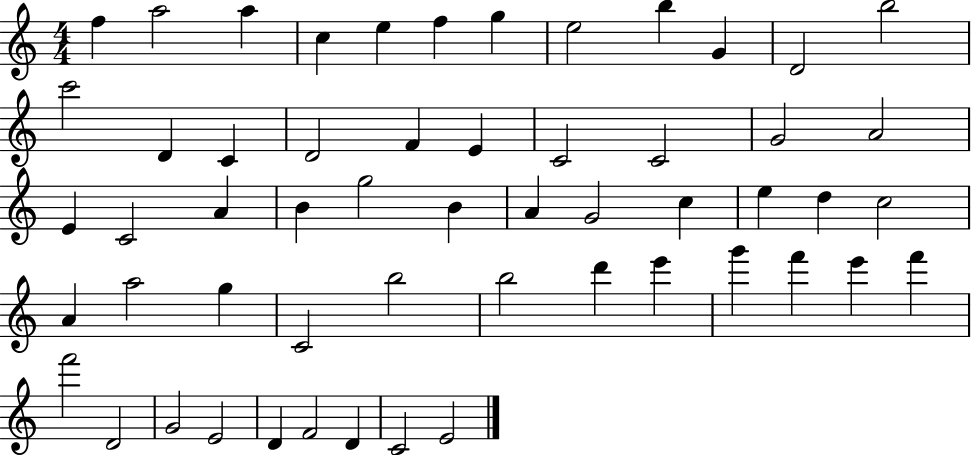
X:1
T:
M:4/4
L:1/8
K:C
f2 a4 a2 | c2 e2 f2 g2 | e4 b2 G2 | D4 b4 |
c'4 D2 C2 | D4 F2 E2 | C4 C4 | G4 A4 |
E2 C4 A2 | B2 g4 B2 | A2 G4 c2 | e2 d2 c4 |
A2 a4 g2 | C4 b4 | b4 d'2 e'2 | g'2 f'2 e'2 f'2 |
f'4 D4 | G4 E4 | D2 F4 D2 | C4 E4 |]